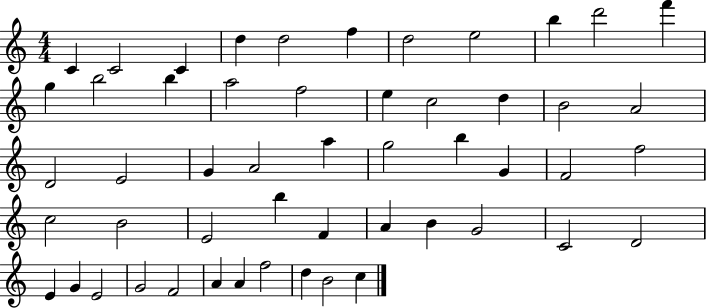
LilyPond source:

{
  \clef treble
  \numericTimeSignature
  \time 4/4
  \key c \major
  c'4 c'2 c'4 | d''4 d''2 f''4 | d''2 e''2 | b''4 d'''2 f'''4 | \break g''4 b''2 b''4 | a''2 f''2 | e''4 c''2 d''4 | b'2 a'2 | \break d'2 e'2 | g'4 a'2 a''4 | g''2 b''4 g'4 | f'2 f''2 | \break c''2 b'2 | e'2 b''4 f'4 | a'4 b'4 g'2 | c'2 d'2 | \break e'4 g'4 e'2 | g'2 f'2 | a'4 a'4 f''2 | d''4 b'2 c''4 | \break \bar "|."
}